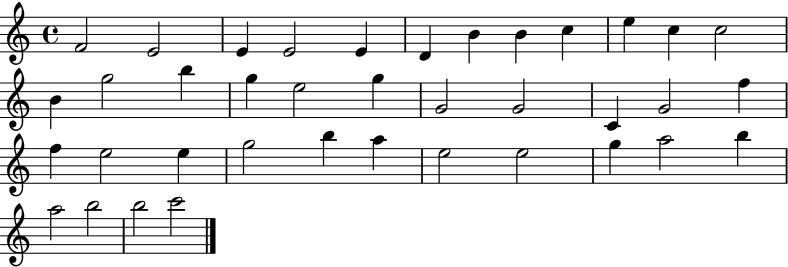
F4/h E4/h E4/q E4/h E4/q D4/q B4/q B4/q C5/q E5/q C5/q C5/h B4/q G5/h B5/q G5/q E5/h G5/q G4/h G4/h C4/q G4/h F5/q F5/q E5/h E5/q G5/h B5/q A5/q E5/h E5/h G5/q A5/h B5/q A5/h B5/h B5/h C6/h